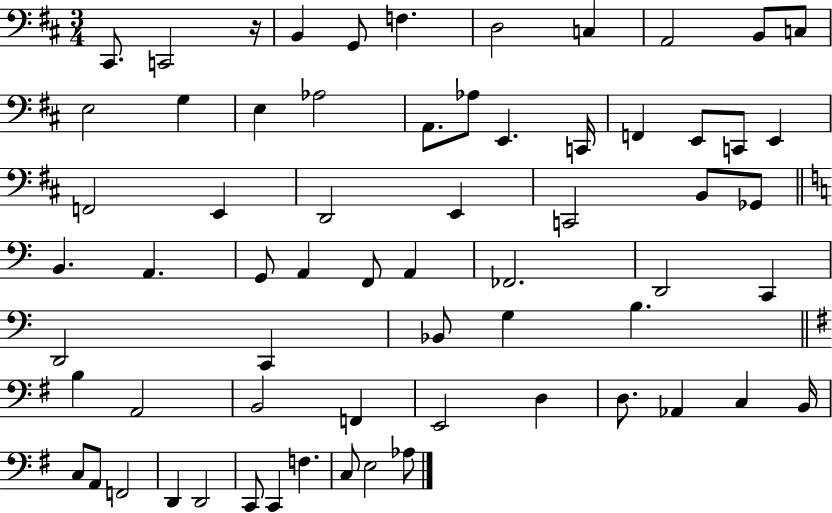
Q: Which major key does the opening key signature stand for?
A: D major